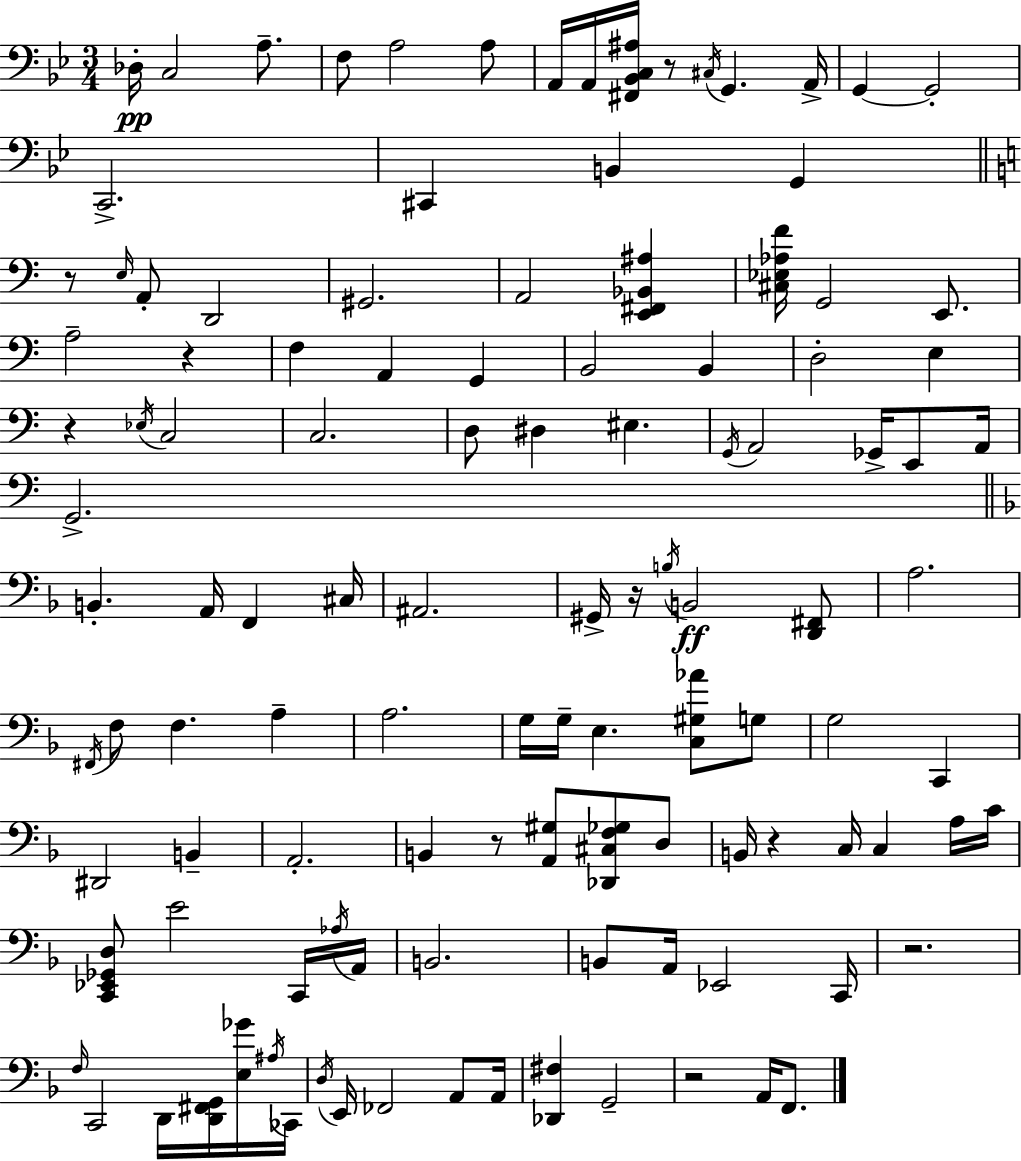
{
  \clef bass
  \numericTimeSignature
  \time 3/4
  \key g \minor
  des16-.\pp c2 a8.-- | f8 a2 a8 | a,16 a,16 <fis, bes, c ais>16 r8 \acciaccatura { cis16 } g,4. a,16-> | g,4~ g,2-. | \break c,2.-> | cis,4 b,4 g,4 | \bar "||" \break \key a \minor r8 \grace { e16 } a,8-. d,2 | gis,2. | a,2 <e, fis, bes, ais>4 | <cis ees aes f'>16 g,2 e,8. | \break a2-- r4 | f4 a,4 g,4 | b,2 b,4 | d2-. e4 | \break r4 \acciaccatura { ees16 } c2 | c2. | d8 dis4 eis4. | \acciaccatura { g,16 } a,2 ges,16-> e,8 a,16 | \break g,2.-> | \bar "||" \break \key f \major b,4.-. a,16 f,4 cis16 | ais,2. | gis,16-> r16 \acciaccatura { b16 }\ff b,2 <d, fis,>8 | a2. | \break \acciaccatura { fis,16 } f8 f4. a4-- | a2. | g16 g16-- e4. <c gis aes'>8 g8 | g2 c,4 | \break dis,2 b,4-- | a,2.-. | b,4 r8 <a, gis>8 <des, cis f ges>8 d8 | b,16 r4 c16 c4 a16 c'16 | \break <c, ees, ges, d>8 e'2 c,16 \acciaccatura { aes16 } a,16 | b,2. | b,8 a,16 ees,2 c,16 | r2. | \break \grace { f16 } c,2 d,16 <d, fis, g,>16 <e ges'>16 \acciaccatura { ais16 } ces,16 | \acciaccatura { d16 } e,16 fes,2 a,8 a,16 | <des, fis>4 g,2-- | r2 a,16 f,8. | \break \bar "|."
}